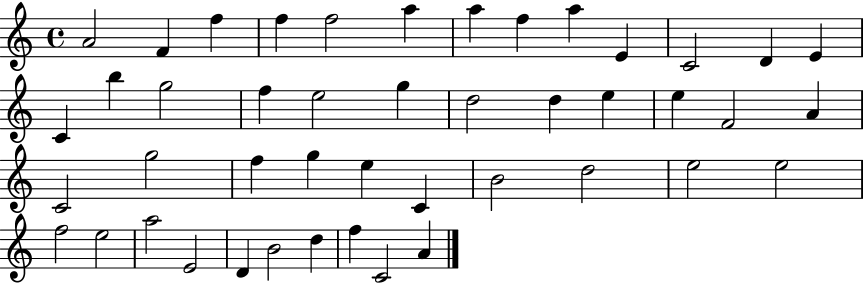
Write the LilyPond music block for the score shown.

{
  \clef treble
  \time 4/4
  \defaultTimeSignature
  \key c \major
  a'2 f'4 f''4 | f''4 f''2 a''4 | a''4 f''4 a''4 e'4 | c'2 d'4 e'4 | \break c'4 b''4 g''2 | f''4 e''2 g''4 | d''2 d''4 e''4 | e''4 f'2 a'4 | \break c'2 g''2 | f''4 g''4 e''4 c'4 | b'2 d''2 | e''2 e''2 | \break f''2 e''2 | a''2 e'2 | d'4 b'2 d''4 | f''4 c'2 a'4 | \break \bar "|."
}